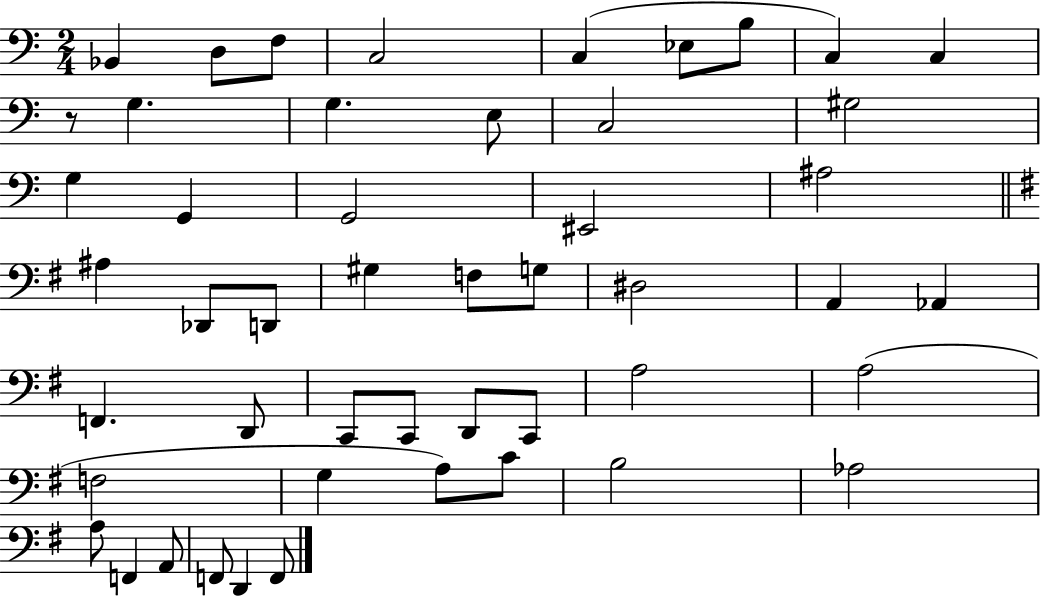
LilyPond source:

{
  \clef bass
  \numericTimeSignature
  \time 2/4
  \key c \major
  bes,4 d8 f8 | c2 | c4( ees8 b8 | c4) c4 | \break r8 g4. | g4. e8 | c2 | gis2 | \break g4 g,4 | g,2 | eis,2 | ais2 | \break \bar "||" \break \key e \minor ais4 des,8 d,8 | gis4 f8 g8 | dis2 | a,4 aes,4 | \break f,4. d,8 | c,8 c,8 d,8 c,8 | a2 | a2( | \break f2 | g4 a8) c'8 | b2 | aes2 | \break a8 f,4 a,8 | f,8 d,4 f,8 | \bar "|."
}